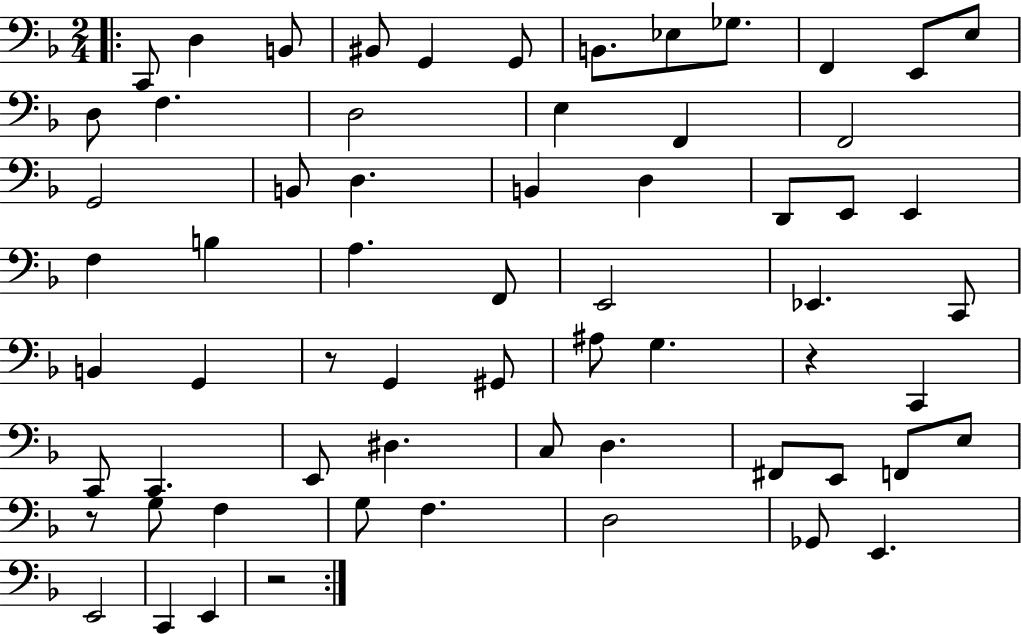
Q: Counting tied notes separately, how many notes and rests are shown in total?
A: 64